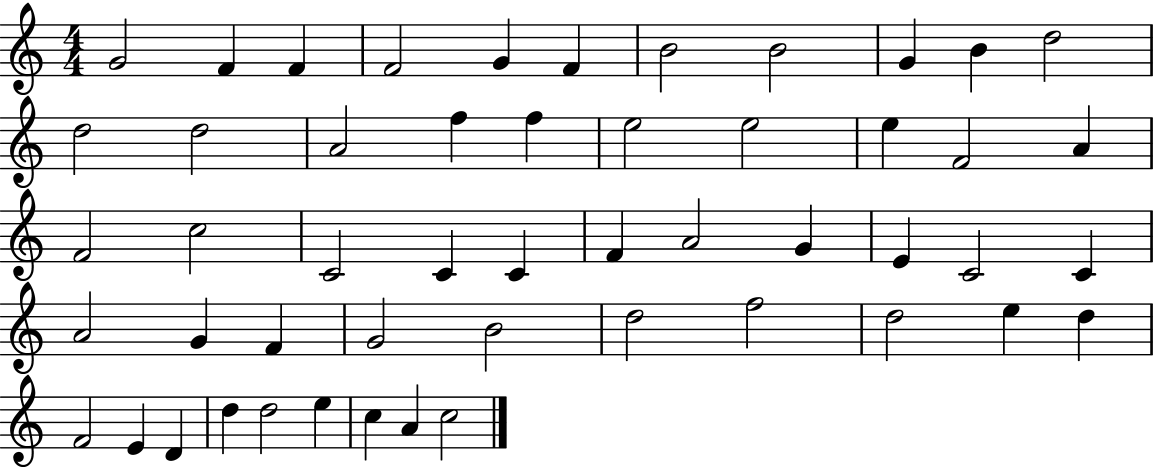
X:1
T:
M:4/4
L:1/8
K:C
G4 F2 F2 | F4 G2 F2 | B4 B4 | G2 B2 d4 |
d4 d4 | A4 f2 f2 | e4 e4 | e2 F4 A2 |
F4 c4 | C4 C2 C2 | F2 A4 G2 | E2 C4 C2 |
A4 G2 F2 | G4 B4 | d4 f4 | d4 e2 d2 |
F4 E2 D2 | d2 d4 e2 | c2 A2 c4 |]